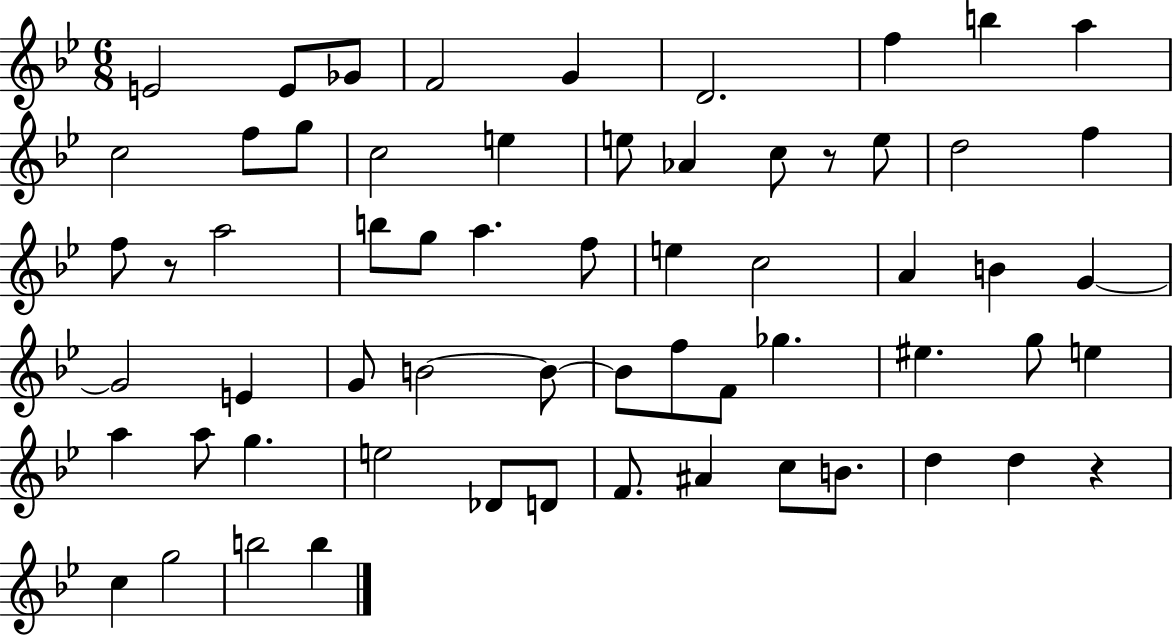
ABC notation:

X:1
T:
M:6/8
L:1/8
K:Bb
=E4 =E _G | F4 G2 | D6 | f2 =b2 a2 |
c4 f g | c4 =e2 | =e _A2 c z =e | d4 f2 |
f z a4 | =b g a3 f | =e2 c4 | A2 =B2 G2- |
G4 =E2 | G =B4- =B- | =B f F _g3 | ^e3 g =e2 |
a2 a g3 | =e4 _D =D | F3/2 ^A2 c =B3/2 | d2 d2 z2 |
c2 g4 | =b4 =b2 |]